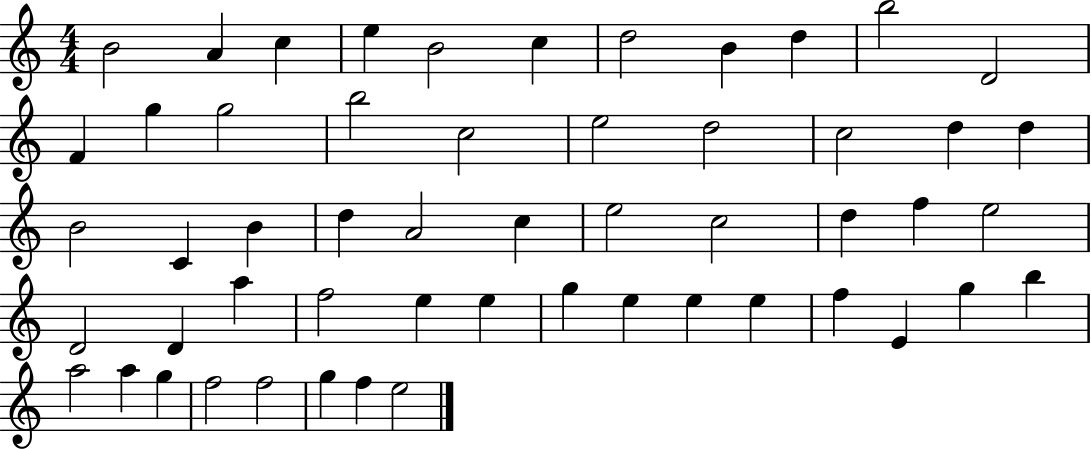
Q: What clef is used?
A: treble